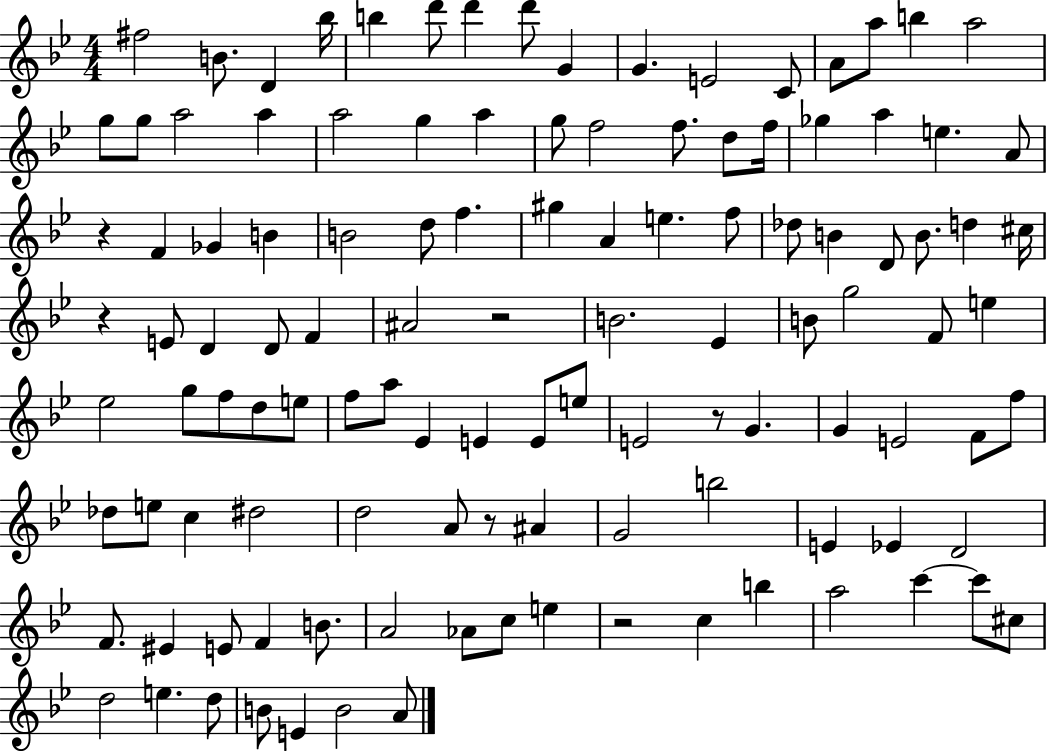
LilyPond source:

{
  \clef treble
  \numericTimeSignature
  \time 4/4
  \key bes \major
  fis''2 b'8. d'4 bes''16 | b''4 d'''8 d'''4 d'''8 g'4 | g'4. e'2 c'8 | a'8 a''8 b''4 a''2 | \break g''8 g''8 a''2 a''4 | a''2 g''4 a''4 | g''8 f''2 f''8. d''8 f''16 | ges''4 a''4 e''4. a'8 | \break r4 f'4 ges'4 b'4 | b'2 d''8 f''4. | gis''4 a'4 e''4. f''8 | des''8 b'4 d'8 b'8. d''4 cis''16 | \break r4 e'8 d'4 d'8 f'4 | ais'2 r2 | b'2. ees'4 | b'8 g''2 f'8 e''4 | \break ees''2 g''8 f''8 d''8 e''8 | f''8 a''8 ees'4 e'4 e'8 e''8 | e'2 r8 g'4. | g'4 e'2 f'8 f''8 | \break des''8 e''8 c''4 dis''2 | d''2 a'8 r8 ais'4 | g'2 b''2 | e'4 ees'4 d'2 | \break f'8. eis'4 e'8 f'4 b'8. | a'2 aes'8 c''8 e''4 | r2 c''4 b''4 | a''2 c'''4~ c'''8 cis''8 | \break d''2 e''4. d''8 | b'8 e'4 b'2 a'8 | \bar "|."
}